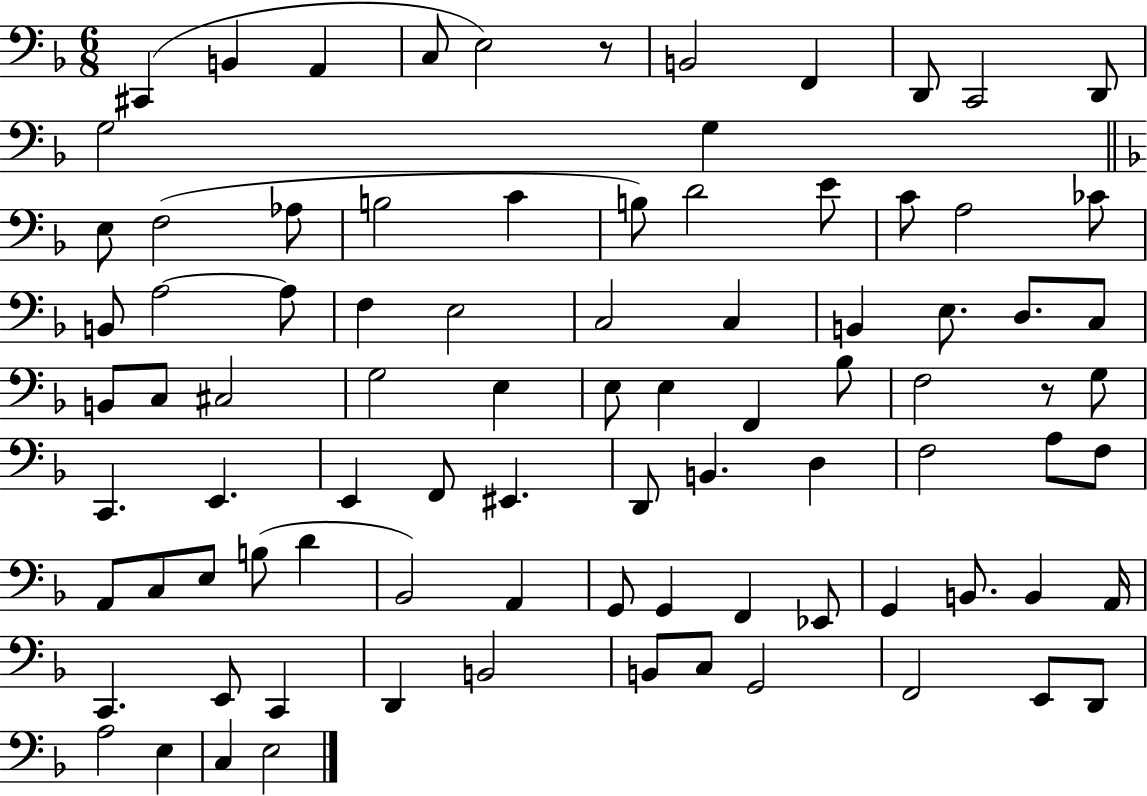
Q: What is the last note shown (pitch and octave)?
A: E3